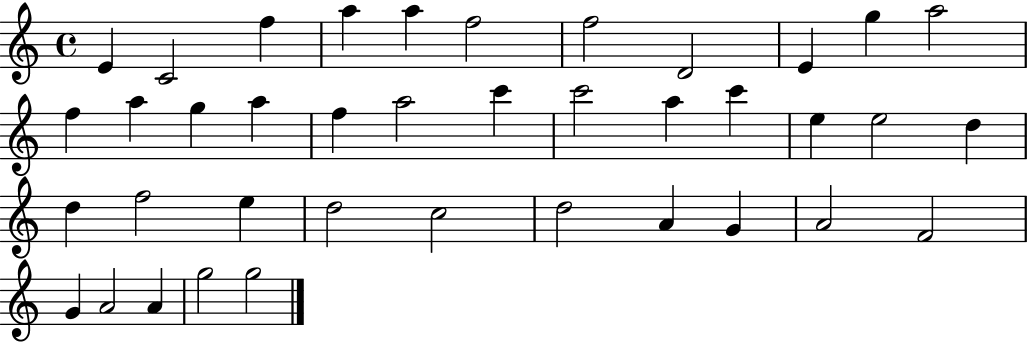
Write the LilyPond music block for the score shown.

{
  \clef treble
  \time 4/4
  \defaultTimeSignature
  \key c \major
  e'4 c'2 f''4 | a''4 a''4 f''2 | f''2 d'2 | e'4 g''4 a''2 | \break f''4 a''4 g''4 a''4 | f''4 a''2 c'''4 | c'''2 a''4 c'''4 | e''4 e''2 d''4 | \break d''4 f''2 e''4 | d''2 c''2 | d''2 a'4 g'4 | a'2 f'2 | \break g'4 a'2 a'4 | g''2 g''2 | \bar "|."
}